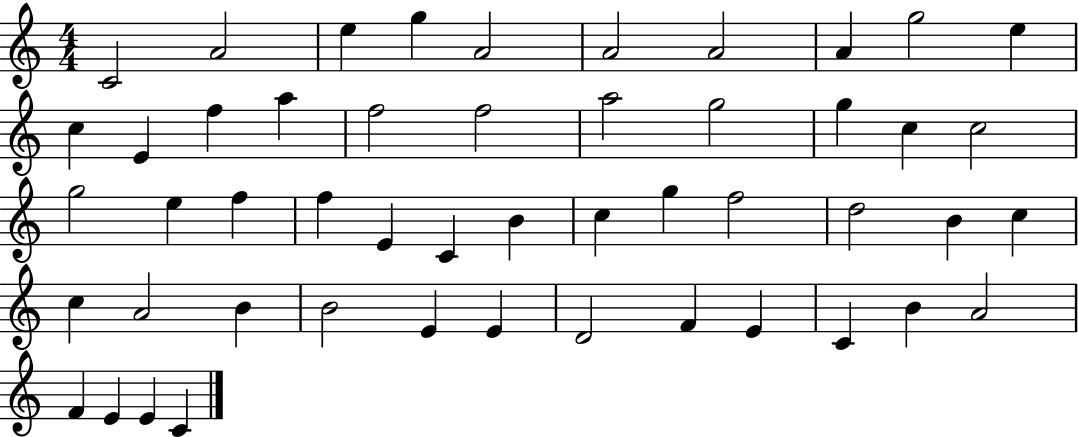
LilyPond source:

{
  \clef treble
  \numericTimeSignature
  \time 4/4
  \key c \major
  c'2 a'2 | e''4 g''4 a'2 | a'2 a'2 | a'4 g''2 e''4 | \break c''4 e'4 f''4 a''4 | f''2 f''2 | a''2 g''2 | g''4 c''4 c''2 | \break g''2 e''4 f''4 | f''4 e'4 c'4 b'4 | c''4 g''4 f''2 | d''2 b'4 c''4 | \break c''4 a'2 b'4 | b'2 e'4 e'4 | d'2 f'4 e'4 | c'4 b'4 a'2 | \break f'4 e'4 e'4 c'4 | \bar "|."
}